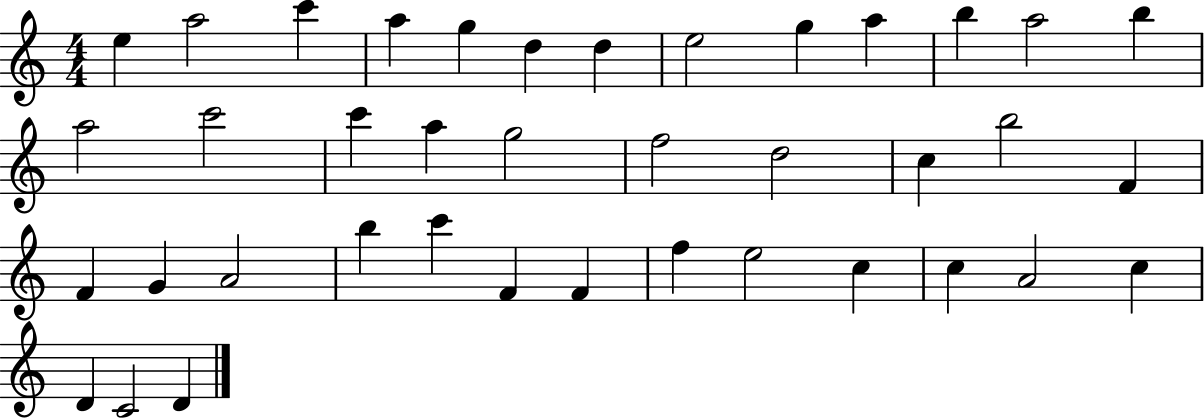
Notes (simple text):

E5/q A5/h C6/q A5/q G5/q D5/q D5/q E5/h G5/q A5/q B5/q A5/h B5/q A5/h C6/h C6/q A5/q G5/h F5/h D5/h C5/q B5/h F4/q F4/q G4/q A4/h B5/q C6/q F4/q F4/q F5/q E5/h C5/q C5/q A4/h C5/q D4/q C4/h D4/q